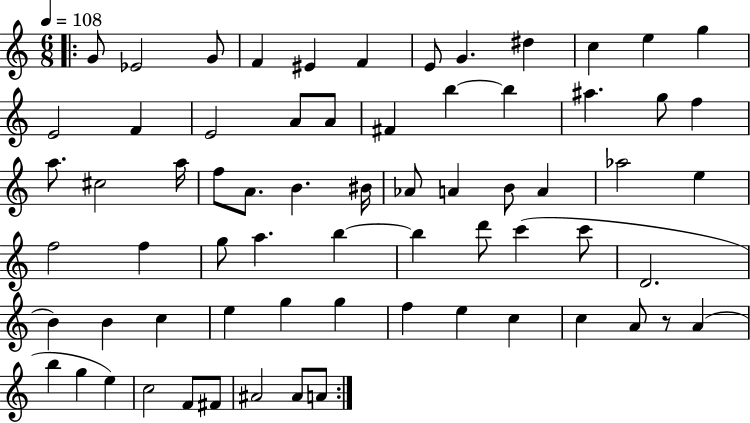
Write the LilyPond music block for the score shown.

{
  \clef treble
  \numericTimeSignature
  \time 6/8
  \key c \major
  \tempo 4 = 108
  \repeat volta 2 { \bar ".|:" g'8 ees'2 g'8 | f'4 eis'4 f'4 | e'8 g'4. dis''4 | c''4 e''4 g''4 | \break e'2 f'4 | e'2 a'8 a'8 | fis'4 b''4~ b''4 | ais''4. g''8 f''4 | \break a''8. cis''2 a''16 | f''8 a'8. b'4. bis'16 | aes'8 a'4 b'8 a'4 | aes''2 e''4 | \break f''2 f''4 | g''8 a''4. b''4~ | b''4 d'''8 c'''4( c'''8 | d'2. | \break b'4) b'4 c''4 | e''4 g''4 g''4 | f''4 e''4 c''4 | c''4 a'8 r8 a'4( | \break b''4 g''4 e''4) | c''2 f'8 fis'8 | ais'2 ais'8 a'8 | }
}